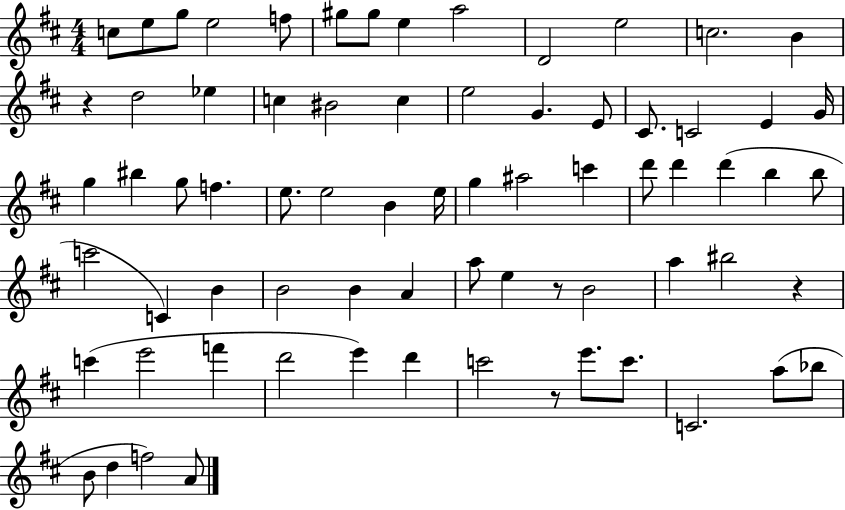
X:1
T:
M:4/4
L:1/8
K:D
=c e g e4 =f | ^g ^g e2 a4 | D4 e4 | =c6 B2 |
z2 d4 _e2 | =c2 ^B4 =c2 | e4 G3 E | C3/2 =C4 E2 G/2 |
g2 ^b2 g =f3 | e3/2 e4 B2 e/2 | g2 ^a4 =c'2 | d' d'2 (d'2 b2 b |
=c'4 =C2) B2 | B4 B2 A2 | a e2 z B4 | a2 ^b4 z2 |
(=c'2 e'4 =f'2 | d'4 e'2) d'2 | =c'4 z e'3/2 =c'3/2 | =C6 (a _b |
B d2 =f4) A |]